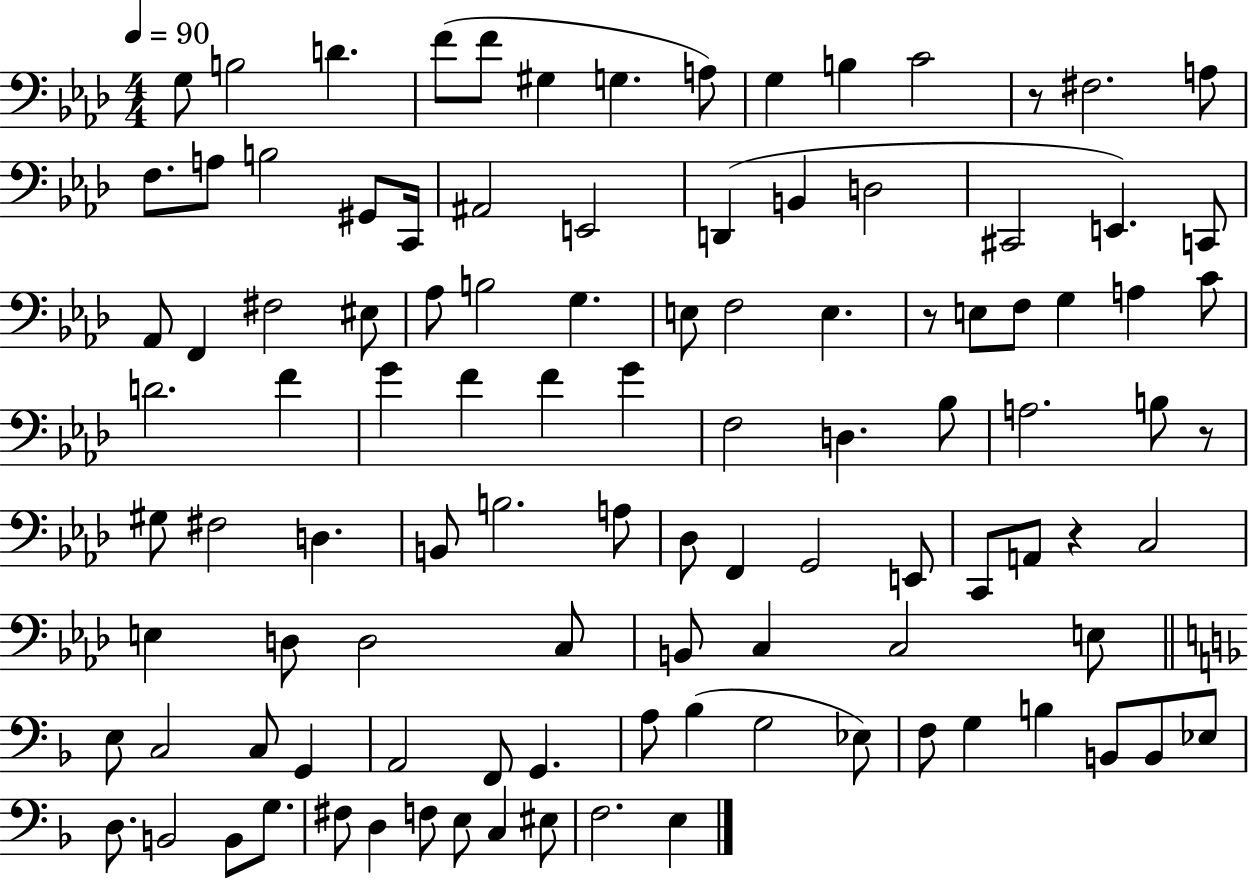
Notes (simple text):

G3/e B3/h D4/q. F4/e F4/e G#3/q G3/q. A3/e G3/q B3/q C4/h R/e F#3/h. A3/e F3/e. A3/e B3/h G#2/e C2/s A#2/h E2/h D2/q B2/q D3/h C#2/h E2/q. C2/e Ab2/e F2/q F#3/h E#3/e Ab3/e B3/h G3/q. E3/e F3/h E3/q. R/e E3/e F3/e G3/q A3/q C4/e D4/h. F4/q G4/q F4/q F4/q G4/q F3/h D3/q. Bb3/e A3/h. B3/e R/e G#3/e F#3/h D3/q. B2/e B3/h. A3/e Db3/e F2/q G2/h E2/e C2/e A2/e R/q C3/h E3/q D3/e D3/h C3/e B2/e C3/q C3/h E3/e E3/e C3/h C3/e G2/q A2/h F2/e G2/q. A3/e Bb3/q G3/h Eb3/e F3/e G3/q B3/q B2/e B2/e Eb3/e D3/e. B2/h B2/e G3/e. F#3/e D3/q F3/e E3/e C3/q E#3/e F3/h. E3/q